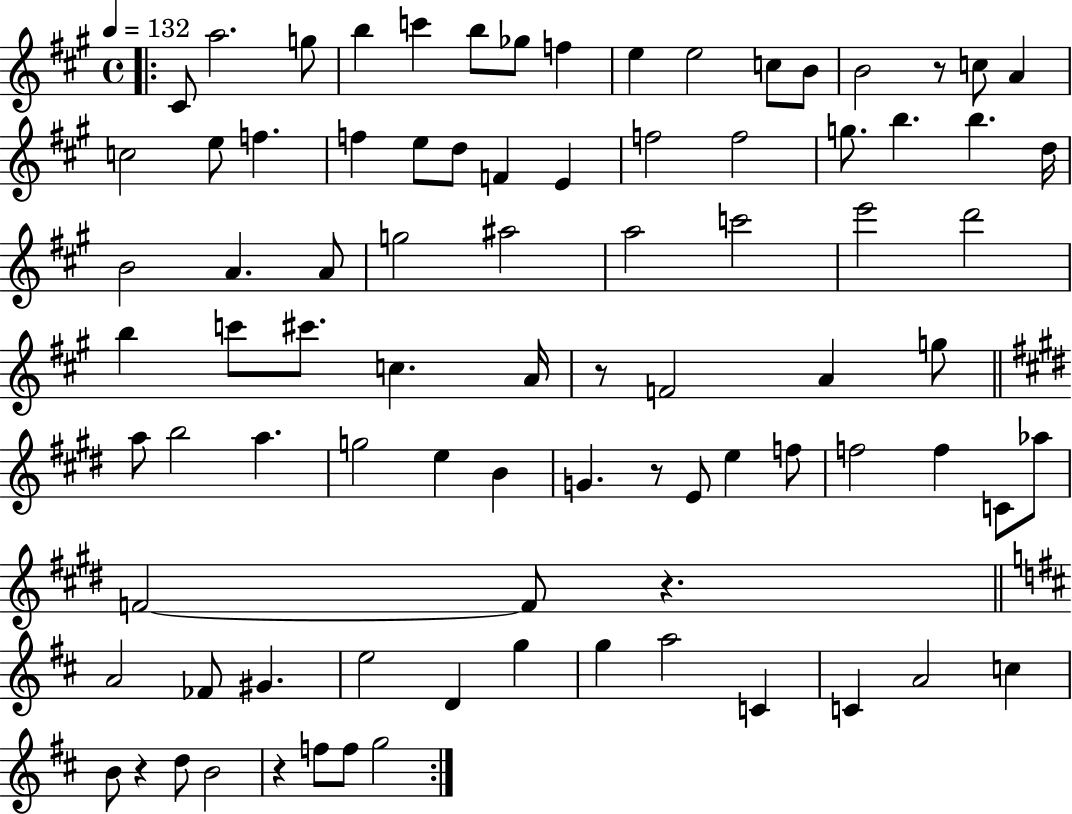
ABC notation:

X:1
T:
M:C
L:1/8
Q:1/4=132
K:A
|: C a6 =g | b2 =c'2 b _g =f2 | e2 e4 =c B | B4 z =c A2 |
=c4 e =f3 | =f2 e d =F2 E2 | =f4 =f4 | =g3/2 b3 b3 d/2 |
B4 A3 A | =g4 ^a4 | a4 =c'4 | e'4 d'4 |
b2 =c' ^c'3/2 =c3 A/2 | z =F4 A2 =g ||
K:E
a b4 a3 | =g4 e2 B2 | =G3 z E e2 =f | =f4 =f2 =C _a |
=F4- =F z3 ||
K:D
A4 _F ^G3 | e4 D2 g2 | g2 a4 =C2 | =C2 A4 =c2 |
B z2 d B4 | z2 =f =f g4 :|